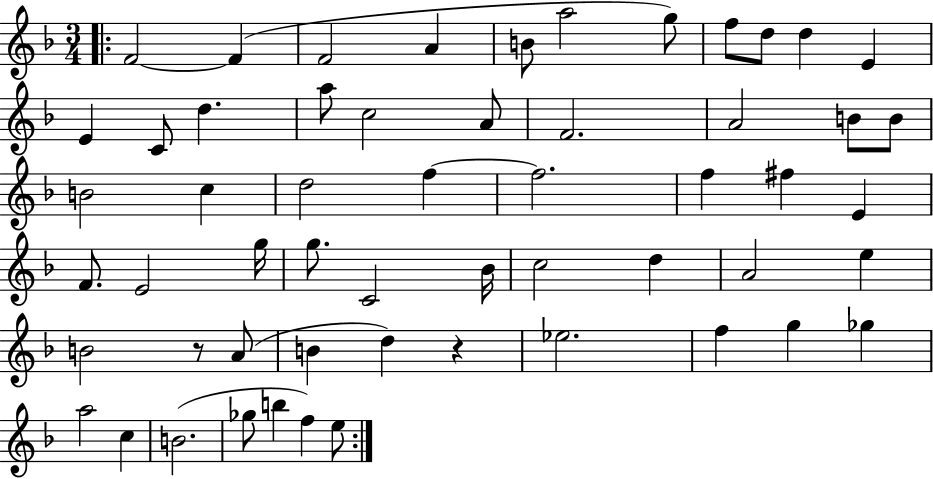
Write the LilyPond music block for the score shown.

{
  \clef treble
  \numericTimeSignature
  \time 3/4
  \key f \major
  \repeat volta 2 { \bar ".|:" f'2~ f'4( | f'2 a'4 | b'8 a''2 g''8) | f''8 d''8 d''4 e'4 | \break e'4 c'8 d''4. | a''8 c''2 a'8 | f'2. | a'2 b'8 b'8 | \break b'2 c''4 | d''2 f''4~ | f''2. | f''4 fis''4 e'4 | \break f'8. e'2 g''16 | g''8. c'2 bes'16 | c''2 d''4 | a'2 e''4 | \break b'2 r8 a'8( | b'4 d''4) r4 | ees''2. | f''4 g''4 ges''4 | \break a''2 c''4 | b'2.( | ges''8 b''4 f''4) e''8 | }
}